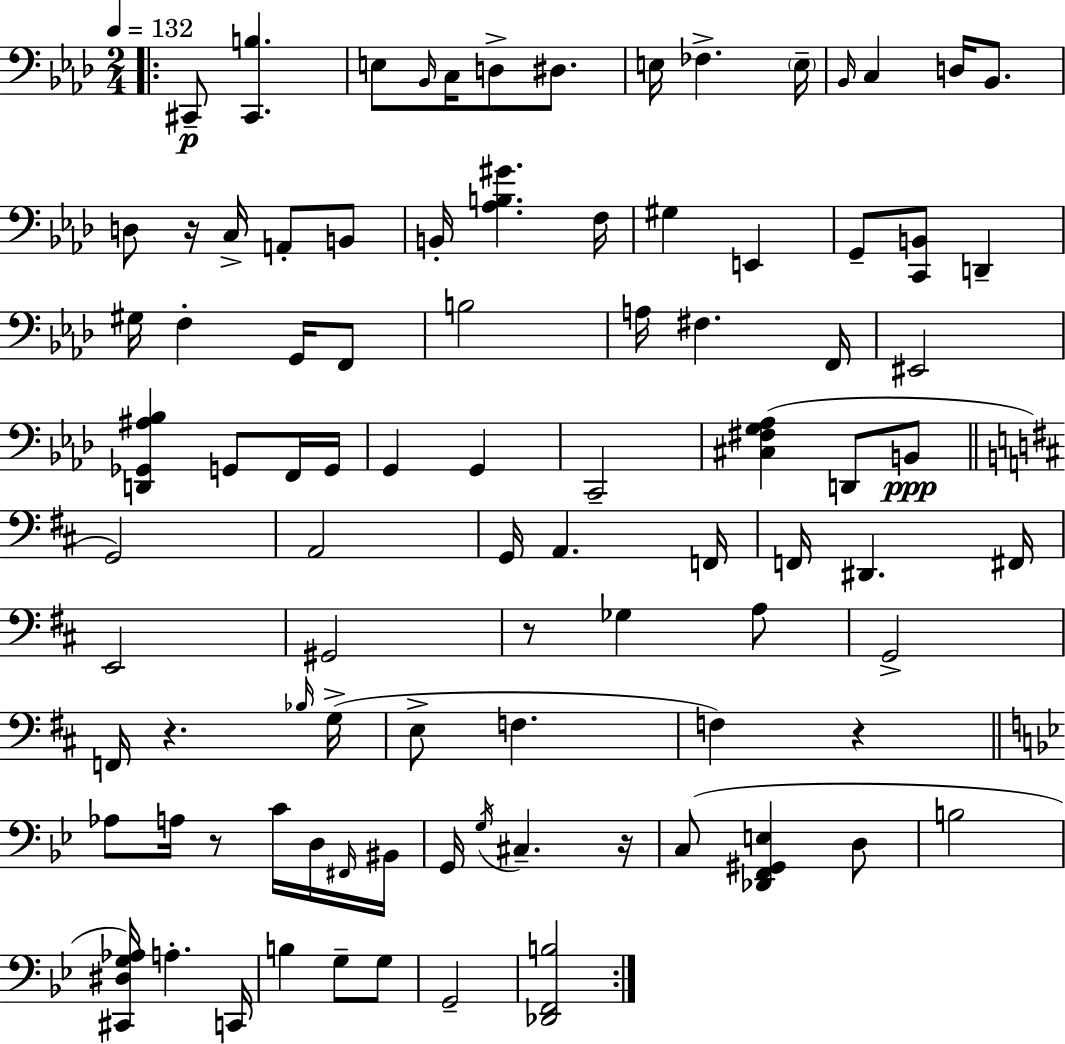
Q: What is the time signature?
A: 2/4